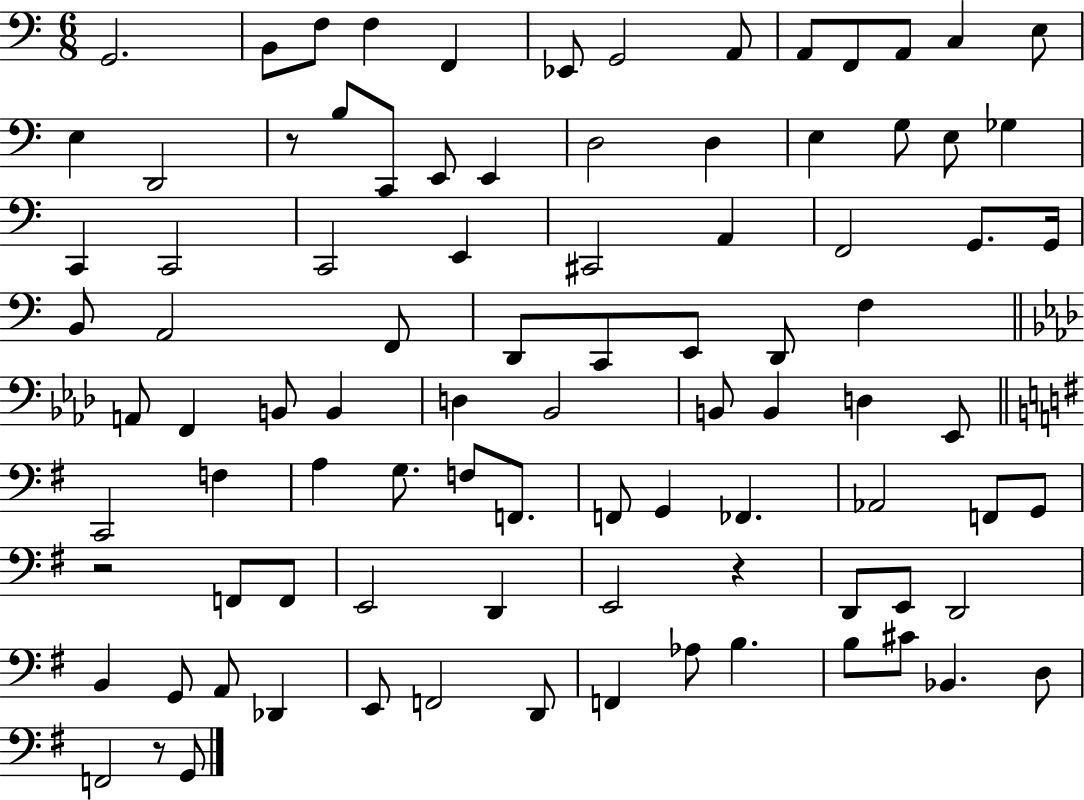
X:1
T:
M:6/8
L:1/8
K:C clef=bass
G,,6 | B,, F, F,2 F,,2 | _E,, G,,4 A,, | A,, F,, A,, C,2 E, |
E,2 D,,4 | z B, C,, E,, E,,2 | D,4 D,2 | E,2 G, E, _G,2 |
C,,2 C,,4 | C,,4 E,,2 | ^C,,4 A,,2 | F,,4 G,,3/2 G,,/2 |
B,, A,,4 F,, | D,, C,, E,, D,, F,2 ||
K:Fm clef=bass
=A,, F,,2 =B,, =B,,2 | =D,2 B,,4 | =B,, =B,,2 =D,2 E,, ||
K:G clef=bass
C,,4 =F,2 | A,2 G,3/2 =F, =F,,3/2 | =F,, G,,2 _F,,3 | _A,,4 =F,, G,, |
z4 =F,, =F,, | E,,4 D,,2 | E,,4 z2 | D,, E,, D,,4 |
B,,2 G,, A,, _D,,2 | E,, =F,,4 D,, | =F,,2 _A, B,3 | B, ^C _B,,3 D, |
=F,,4 z G,, |]